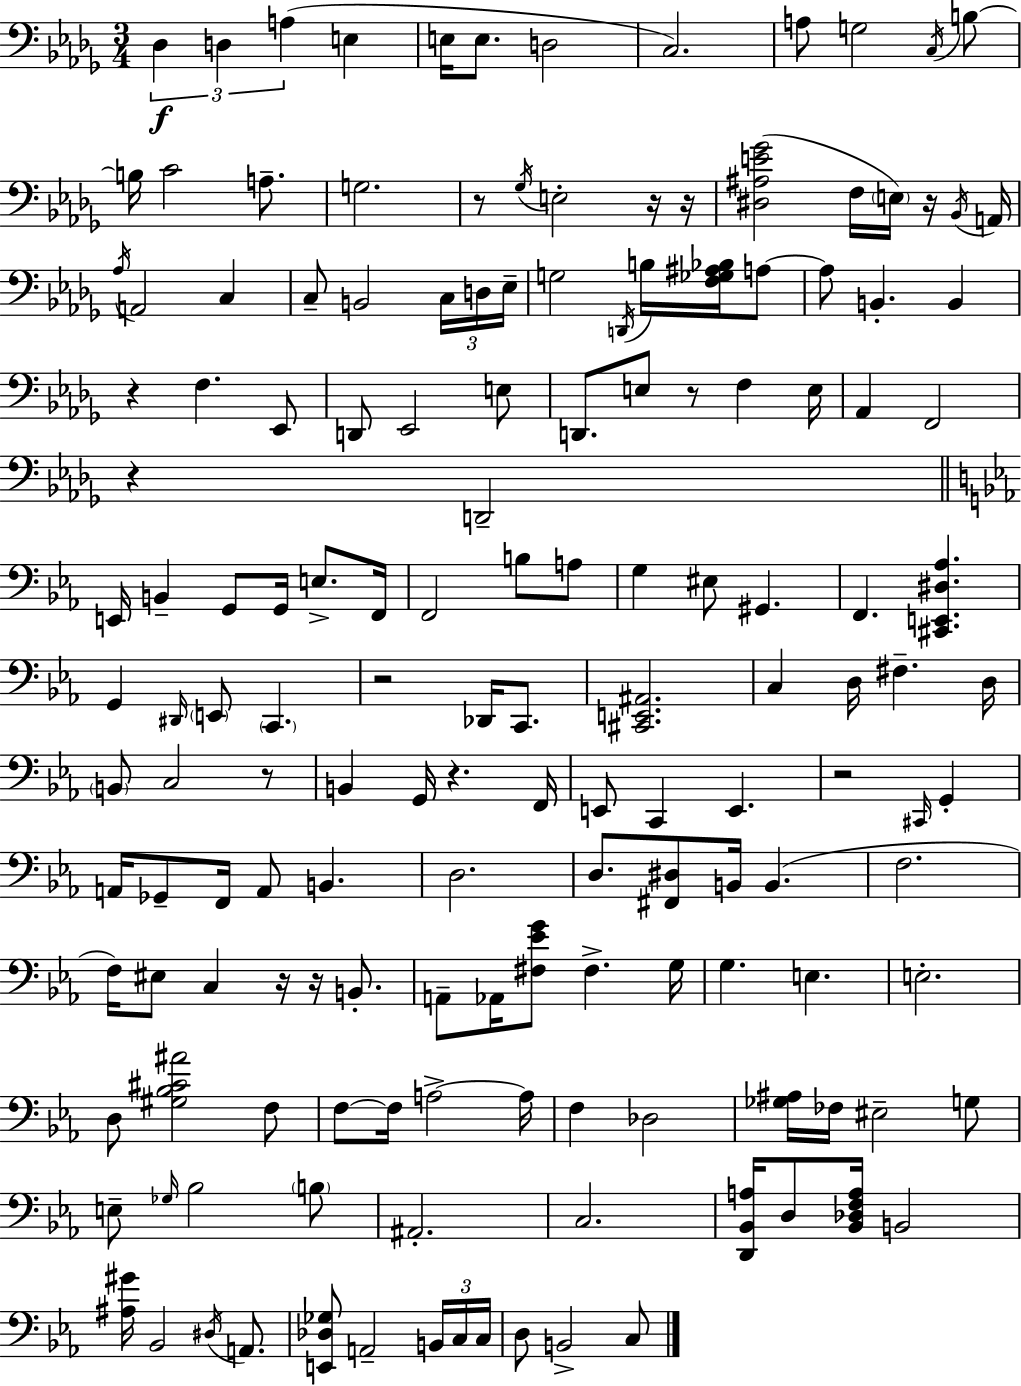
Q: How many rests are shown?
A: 13